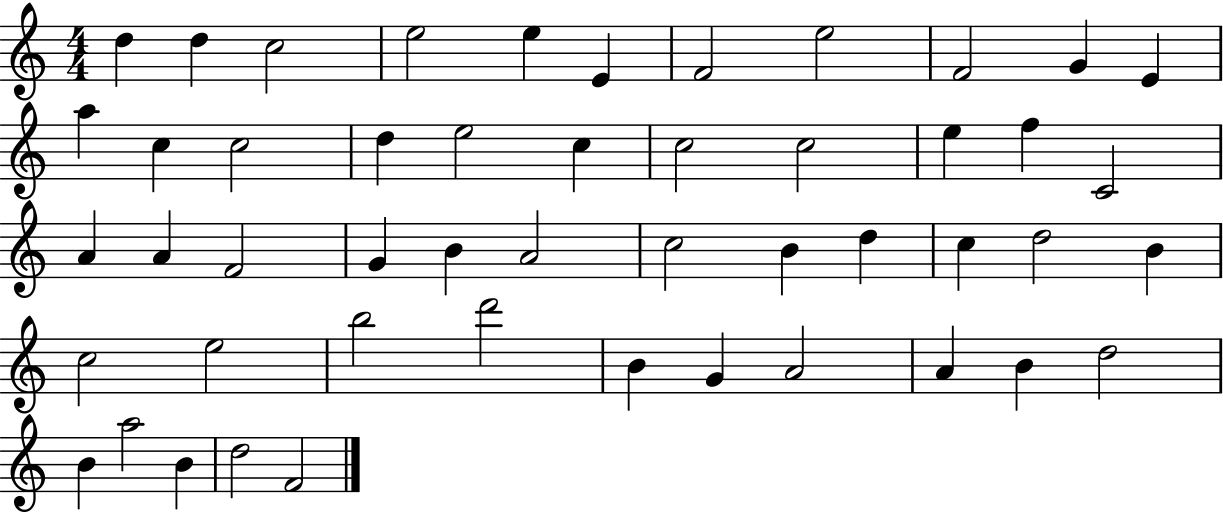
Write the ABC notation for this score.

X:1
T:
M:4/4
L:1/8
K:C
d2 d2 c4 | e4 e2 E2 | F4 e4 | F4 G2 E2 |
a2 c2 c4 | d2 e4 c2 | c4 c4 | e2 f2 C4 |
A2 A2 F4 | G2 B2 A4 | c4 B2 d2 | c2 d4 B2 |
c4 e4 | b4 d'4 | B2 G2 A4 | A2 B2 d4 |
B2 a4 B2 | d4 F4 |]